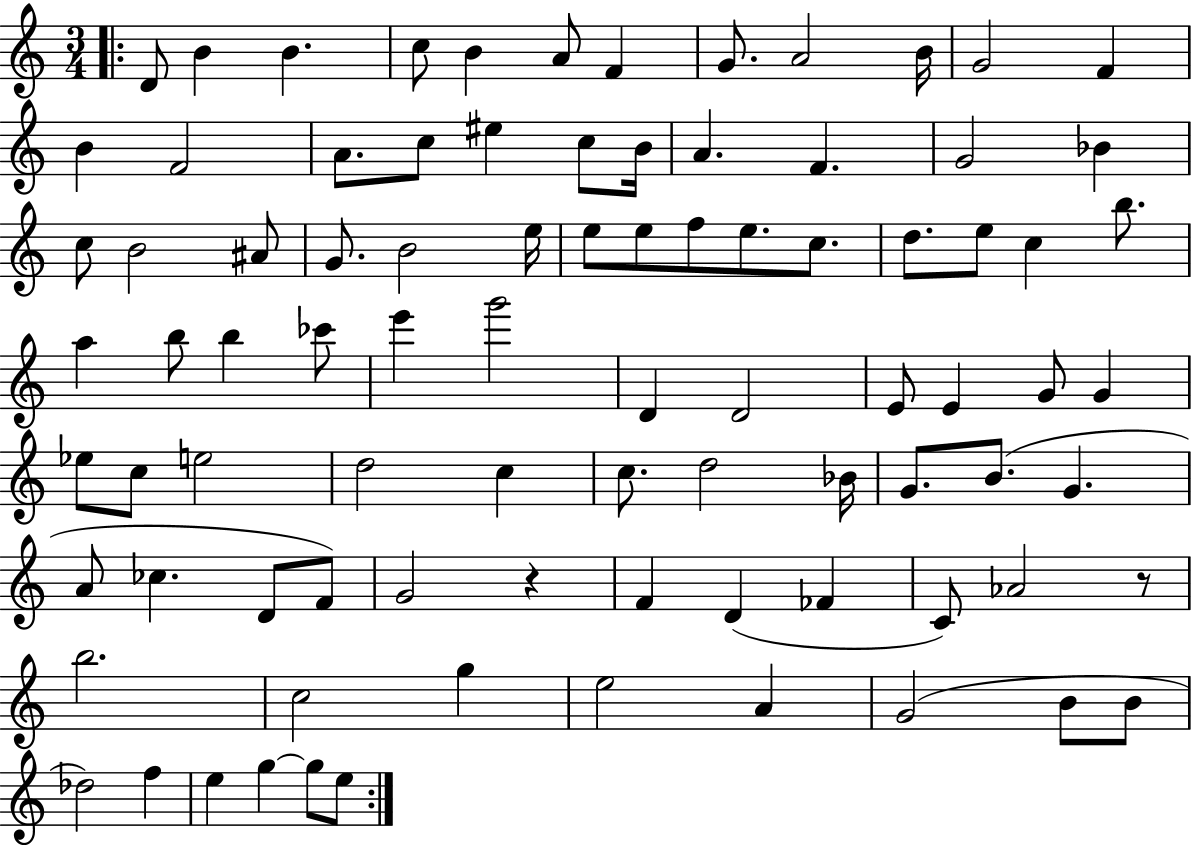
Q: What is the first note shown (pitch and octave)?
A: D4